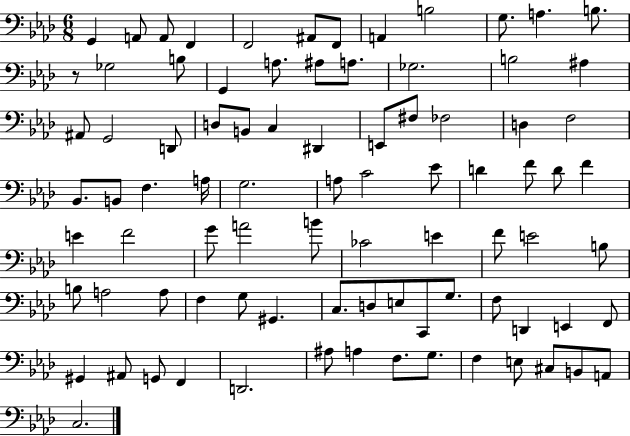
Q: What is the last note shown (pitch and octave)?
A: C3